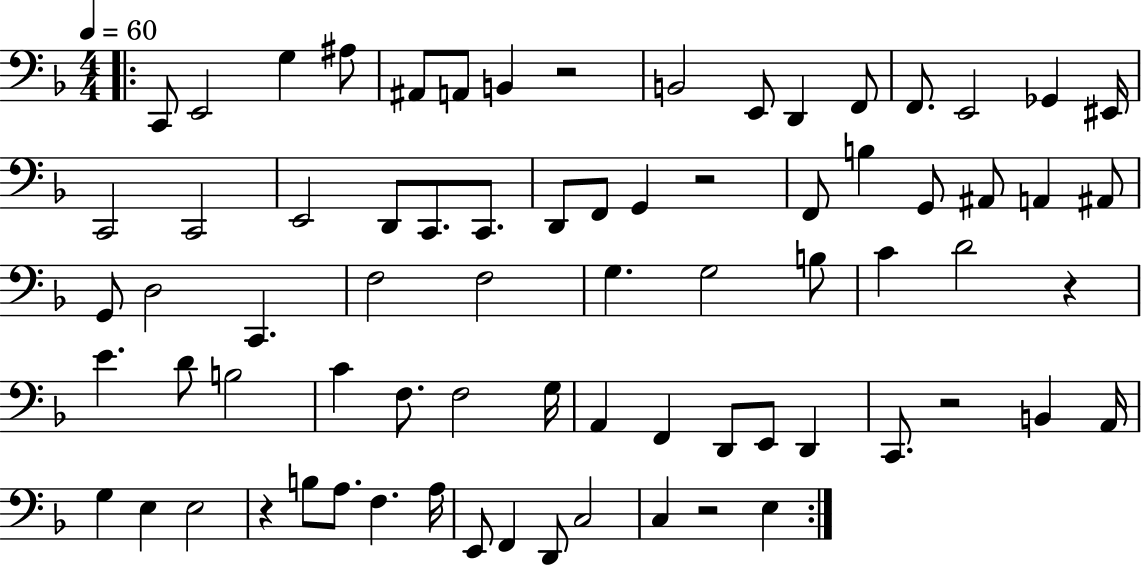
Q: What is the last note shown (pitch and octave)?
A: E3